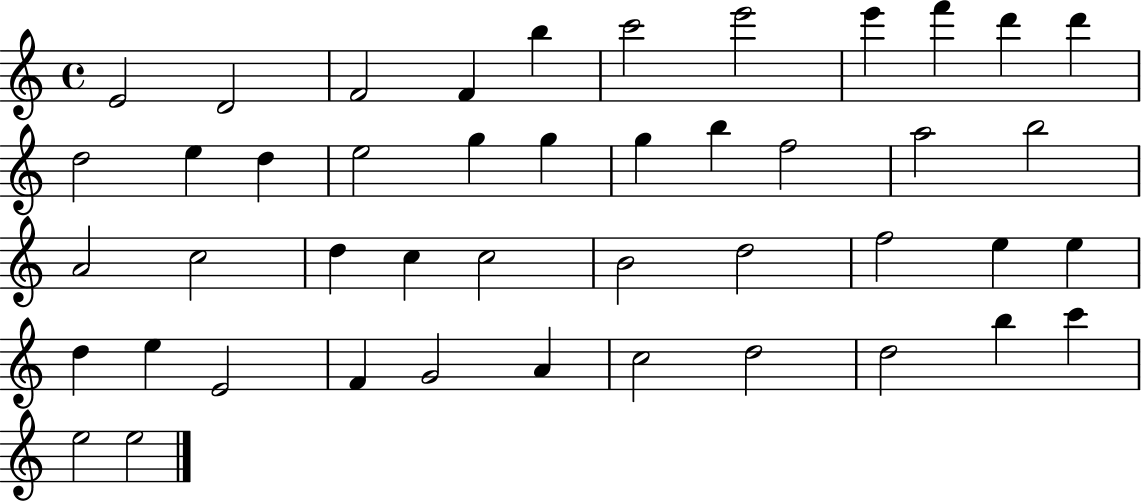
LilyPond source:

{
  \clef treble
  \time 4/4
  \defaultTimeSignature
  \key c \major
  e'2 d'2 | f'2 f'4 b''4 | c'''2 e'''2 | e'''4 f'''4 d'''4 d'''4 | \break d''2 e''4 d''4 | e''2 g''4 g''4 | g''4 b''4 f''2 | a''2 b''2 | \break a'2 c''2 | d''4 c''4 c''2 | b'2 d''2 | f''2 e''4 e''4 | \break d''4 e''4 e'2 | f'4 g'2 a'4 | c''2 d''2 | d''2 b''4 c'''4 | \break e''2 e''2 | \bar "|."
}